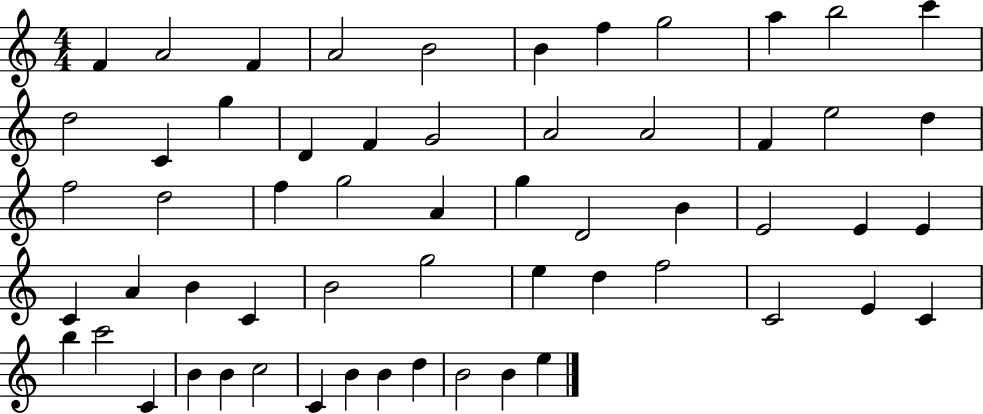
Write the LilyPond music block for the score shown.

{
  \clef treble
  \numericTimeSignature
  \time 4/4
  \key c \major
  f'4 a'2 f'4 | a'2 b'2 | b'4 f''4 g''2 | a''4 b''2 c'''4 | \break d''2 c'4 g''4 | d'4 f'4 g'2 | a'2 a'2 | f'4 e''2 d''4 | \break f''2 d''2 | f''4 g''2 a'4 | g''4 d'2 b'4 | e'2 e'4 e'4 | \break c'4 a'4 b'4 c'4 | b'2 g''2 | e''4 d''4 f''2 | c'2 e'4 c'4 | \break b''4 c'''2 c'4 | b'4 b'4 c''2 | c'4 b'4 b'4 d''4 | b'2 b'4 e''4 | \break \bar "|."
}